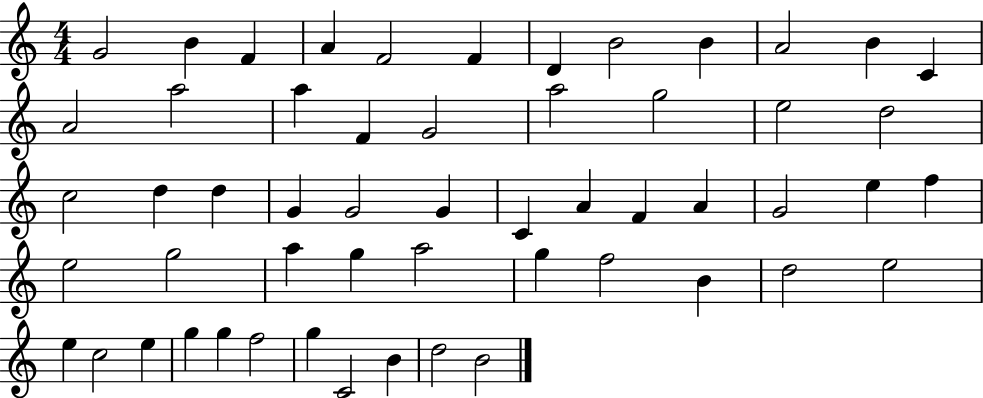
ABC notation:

X:1
T:
M:4/4
L:1/8
K:C
G4 B2 F2 | A2 F4 F2 | D2 B4 B2 | A4 B2 C2 |
A4 a4 | a2 F2 G4 | a4 g4 | e4 d4 |
c4 d2 d2 | G2 G4 G2 | C2 A2 F2 A2 | G4 e2 f2 |
e4 g4 | a2 g2 a4 | g2 f4 B2 | d4 e4 |
e2 c4 e2 | g2 g2 f4 | g2 C4 B2 | d4 B4 |]